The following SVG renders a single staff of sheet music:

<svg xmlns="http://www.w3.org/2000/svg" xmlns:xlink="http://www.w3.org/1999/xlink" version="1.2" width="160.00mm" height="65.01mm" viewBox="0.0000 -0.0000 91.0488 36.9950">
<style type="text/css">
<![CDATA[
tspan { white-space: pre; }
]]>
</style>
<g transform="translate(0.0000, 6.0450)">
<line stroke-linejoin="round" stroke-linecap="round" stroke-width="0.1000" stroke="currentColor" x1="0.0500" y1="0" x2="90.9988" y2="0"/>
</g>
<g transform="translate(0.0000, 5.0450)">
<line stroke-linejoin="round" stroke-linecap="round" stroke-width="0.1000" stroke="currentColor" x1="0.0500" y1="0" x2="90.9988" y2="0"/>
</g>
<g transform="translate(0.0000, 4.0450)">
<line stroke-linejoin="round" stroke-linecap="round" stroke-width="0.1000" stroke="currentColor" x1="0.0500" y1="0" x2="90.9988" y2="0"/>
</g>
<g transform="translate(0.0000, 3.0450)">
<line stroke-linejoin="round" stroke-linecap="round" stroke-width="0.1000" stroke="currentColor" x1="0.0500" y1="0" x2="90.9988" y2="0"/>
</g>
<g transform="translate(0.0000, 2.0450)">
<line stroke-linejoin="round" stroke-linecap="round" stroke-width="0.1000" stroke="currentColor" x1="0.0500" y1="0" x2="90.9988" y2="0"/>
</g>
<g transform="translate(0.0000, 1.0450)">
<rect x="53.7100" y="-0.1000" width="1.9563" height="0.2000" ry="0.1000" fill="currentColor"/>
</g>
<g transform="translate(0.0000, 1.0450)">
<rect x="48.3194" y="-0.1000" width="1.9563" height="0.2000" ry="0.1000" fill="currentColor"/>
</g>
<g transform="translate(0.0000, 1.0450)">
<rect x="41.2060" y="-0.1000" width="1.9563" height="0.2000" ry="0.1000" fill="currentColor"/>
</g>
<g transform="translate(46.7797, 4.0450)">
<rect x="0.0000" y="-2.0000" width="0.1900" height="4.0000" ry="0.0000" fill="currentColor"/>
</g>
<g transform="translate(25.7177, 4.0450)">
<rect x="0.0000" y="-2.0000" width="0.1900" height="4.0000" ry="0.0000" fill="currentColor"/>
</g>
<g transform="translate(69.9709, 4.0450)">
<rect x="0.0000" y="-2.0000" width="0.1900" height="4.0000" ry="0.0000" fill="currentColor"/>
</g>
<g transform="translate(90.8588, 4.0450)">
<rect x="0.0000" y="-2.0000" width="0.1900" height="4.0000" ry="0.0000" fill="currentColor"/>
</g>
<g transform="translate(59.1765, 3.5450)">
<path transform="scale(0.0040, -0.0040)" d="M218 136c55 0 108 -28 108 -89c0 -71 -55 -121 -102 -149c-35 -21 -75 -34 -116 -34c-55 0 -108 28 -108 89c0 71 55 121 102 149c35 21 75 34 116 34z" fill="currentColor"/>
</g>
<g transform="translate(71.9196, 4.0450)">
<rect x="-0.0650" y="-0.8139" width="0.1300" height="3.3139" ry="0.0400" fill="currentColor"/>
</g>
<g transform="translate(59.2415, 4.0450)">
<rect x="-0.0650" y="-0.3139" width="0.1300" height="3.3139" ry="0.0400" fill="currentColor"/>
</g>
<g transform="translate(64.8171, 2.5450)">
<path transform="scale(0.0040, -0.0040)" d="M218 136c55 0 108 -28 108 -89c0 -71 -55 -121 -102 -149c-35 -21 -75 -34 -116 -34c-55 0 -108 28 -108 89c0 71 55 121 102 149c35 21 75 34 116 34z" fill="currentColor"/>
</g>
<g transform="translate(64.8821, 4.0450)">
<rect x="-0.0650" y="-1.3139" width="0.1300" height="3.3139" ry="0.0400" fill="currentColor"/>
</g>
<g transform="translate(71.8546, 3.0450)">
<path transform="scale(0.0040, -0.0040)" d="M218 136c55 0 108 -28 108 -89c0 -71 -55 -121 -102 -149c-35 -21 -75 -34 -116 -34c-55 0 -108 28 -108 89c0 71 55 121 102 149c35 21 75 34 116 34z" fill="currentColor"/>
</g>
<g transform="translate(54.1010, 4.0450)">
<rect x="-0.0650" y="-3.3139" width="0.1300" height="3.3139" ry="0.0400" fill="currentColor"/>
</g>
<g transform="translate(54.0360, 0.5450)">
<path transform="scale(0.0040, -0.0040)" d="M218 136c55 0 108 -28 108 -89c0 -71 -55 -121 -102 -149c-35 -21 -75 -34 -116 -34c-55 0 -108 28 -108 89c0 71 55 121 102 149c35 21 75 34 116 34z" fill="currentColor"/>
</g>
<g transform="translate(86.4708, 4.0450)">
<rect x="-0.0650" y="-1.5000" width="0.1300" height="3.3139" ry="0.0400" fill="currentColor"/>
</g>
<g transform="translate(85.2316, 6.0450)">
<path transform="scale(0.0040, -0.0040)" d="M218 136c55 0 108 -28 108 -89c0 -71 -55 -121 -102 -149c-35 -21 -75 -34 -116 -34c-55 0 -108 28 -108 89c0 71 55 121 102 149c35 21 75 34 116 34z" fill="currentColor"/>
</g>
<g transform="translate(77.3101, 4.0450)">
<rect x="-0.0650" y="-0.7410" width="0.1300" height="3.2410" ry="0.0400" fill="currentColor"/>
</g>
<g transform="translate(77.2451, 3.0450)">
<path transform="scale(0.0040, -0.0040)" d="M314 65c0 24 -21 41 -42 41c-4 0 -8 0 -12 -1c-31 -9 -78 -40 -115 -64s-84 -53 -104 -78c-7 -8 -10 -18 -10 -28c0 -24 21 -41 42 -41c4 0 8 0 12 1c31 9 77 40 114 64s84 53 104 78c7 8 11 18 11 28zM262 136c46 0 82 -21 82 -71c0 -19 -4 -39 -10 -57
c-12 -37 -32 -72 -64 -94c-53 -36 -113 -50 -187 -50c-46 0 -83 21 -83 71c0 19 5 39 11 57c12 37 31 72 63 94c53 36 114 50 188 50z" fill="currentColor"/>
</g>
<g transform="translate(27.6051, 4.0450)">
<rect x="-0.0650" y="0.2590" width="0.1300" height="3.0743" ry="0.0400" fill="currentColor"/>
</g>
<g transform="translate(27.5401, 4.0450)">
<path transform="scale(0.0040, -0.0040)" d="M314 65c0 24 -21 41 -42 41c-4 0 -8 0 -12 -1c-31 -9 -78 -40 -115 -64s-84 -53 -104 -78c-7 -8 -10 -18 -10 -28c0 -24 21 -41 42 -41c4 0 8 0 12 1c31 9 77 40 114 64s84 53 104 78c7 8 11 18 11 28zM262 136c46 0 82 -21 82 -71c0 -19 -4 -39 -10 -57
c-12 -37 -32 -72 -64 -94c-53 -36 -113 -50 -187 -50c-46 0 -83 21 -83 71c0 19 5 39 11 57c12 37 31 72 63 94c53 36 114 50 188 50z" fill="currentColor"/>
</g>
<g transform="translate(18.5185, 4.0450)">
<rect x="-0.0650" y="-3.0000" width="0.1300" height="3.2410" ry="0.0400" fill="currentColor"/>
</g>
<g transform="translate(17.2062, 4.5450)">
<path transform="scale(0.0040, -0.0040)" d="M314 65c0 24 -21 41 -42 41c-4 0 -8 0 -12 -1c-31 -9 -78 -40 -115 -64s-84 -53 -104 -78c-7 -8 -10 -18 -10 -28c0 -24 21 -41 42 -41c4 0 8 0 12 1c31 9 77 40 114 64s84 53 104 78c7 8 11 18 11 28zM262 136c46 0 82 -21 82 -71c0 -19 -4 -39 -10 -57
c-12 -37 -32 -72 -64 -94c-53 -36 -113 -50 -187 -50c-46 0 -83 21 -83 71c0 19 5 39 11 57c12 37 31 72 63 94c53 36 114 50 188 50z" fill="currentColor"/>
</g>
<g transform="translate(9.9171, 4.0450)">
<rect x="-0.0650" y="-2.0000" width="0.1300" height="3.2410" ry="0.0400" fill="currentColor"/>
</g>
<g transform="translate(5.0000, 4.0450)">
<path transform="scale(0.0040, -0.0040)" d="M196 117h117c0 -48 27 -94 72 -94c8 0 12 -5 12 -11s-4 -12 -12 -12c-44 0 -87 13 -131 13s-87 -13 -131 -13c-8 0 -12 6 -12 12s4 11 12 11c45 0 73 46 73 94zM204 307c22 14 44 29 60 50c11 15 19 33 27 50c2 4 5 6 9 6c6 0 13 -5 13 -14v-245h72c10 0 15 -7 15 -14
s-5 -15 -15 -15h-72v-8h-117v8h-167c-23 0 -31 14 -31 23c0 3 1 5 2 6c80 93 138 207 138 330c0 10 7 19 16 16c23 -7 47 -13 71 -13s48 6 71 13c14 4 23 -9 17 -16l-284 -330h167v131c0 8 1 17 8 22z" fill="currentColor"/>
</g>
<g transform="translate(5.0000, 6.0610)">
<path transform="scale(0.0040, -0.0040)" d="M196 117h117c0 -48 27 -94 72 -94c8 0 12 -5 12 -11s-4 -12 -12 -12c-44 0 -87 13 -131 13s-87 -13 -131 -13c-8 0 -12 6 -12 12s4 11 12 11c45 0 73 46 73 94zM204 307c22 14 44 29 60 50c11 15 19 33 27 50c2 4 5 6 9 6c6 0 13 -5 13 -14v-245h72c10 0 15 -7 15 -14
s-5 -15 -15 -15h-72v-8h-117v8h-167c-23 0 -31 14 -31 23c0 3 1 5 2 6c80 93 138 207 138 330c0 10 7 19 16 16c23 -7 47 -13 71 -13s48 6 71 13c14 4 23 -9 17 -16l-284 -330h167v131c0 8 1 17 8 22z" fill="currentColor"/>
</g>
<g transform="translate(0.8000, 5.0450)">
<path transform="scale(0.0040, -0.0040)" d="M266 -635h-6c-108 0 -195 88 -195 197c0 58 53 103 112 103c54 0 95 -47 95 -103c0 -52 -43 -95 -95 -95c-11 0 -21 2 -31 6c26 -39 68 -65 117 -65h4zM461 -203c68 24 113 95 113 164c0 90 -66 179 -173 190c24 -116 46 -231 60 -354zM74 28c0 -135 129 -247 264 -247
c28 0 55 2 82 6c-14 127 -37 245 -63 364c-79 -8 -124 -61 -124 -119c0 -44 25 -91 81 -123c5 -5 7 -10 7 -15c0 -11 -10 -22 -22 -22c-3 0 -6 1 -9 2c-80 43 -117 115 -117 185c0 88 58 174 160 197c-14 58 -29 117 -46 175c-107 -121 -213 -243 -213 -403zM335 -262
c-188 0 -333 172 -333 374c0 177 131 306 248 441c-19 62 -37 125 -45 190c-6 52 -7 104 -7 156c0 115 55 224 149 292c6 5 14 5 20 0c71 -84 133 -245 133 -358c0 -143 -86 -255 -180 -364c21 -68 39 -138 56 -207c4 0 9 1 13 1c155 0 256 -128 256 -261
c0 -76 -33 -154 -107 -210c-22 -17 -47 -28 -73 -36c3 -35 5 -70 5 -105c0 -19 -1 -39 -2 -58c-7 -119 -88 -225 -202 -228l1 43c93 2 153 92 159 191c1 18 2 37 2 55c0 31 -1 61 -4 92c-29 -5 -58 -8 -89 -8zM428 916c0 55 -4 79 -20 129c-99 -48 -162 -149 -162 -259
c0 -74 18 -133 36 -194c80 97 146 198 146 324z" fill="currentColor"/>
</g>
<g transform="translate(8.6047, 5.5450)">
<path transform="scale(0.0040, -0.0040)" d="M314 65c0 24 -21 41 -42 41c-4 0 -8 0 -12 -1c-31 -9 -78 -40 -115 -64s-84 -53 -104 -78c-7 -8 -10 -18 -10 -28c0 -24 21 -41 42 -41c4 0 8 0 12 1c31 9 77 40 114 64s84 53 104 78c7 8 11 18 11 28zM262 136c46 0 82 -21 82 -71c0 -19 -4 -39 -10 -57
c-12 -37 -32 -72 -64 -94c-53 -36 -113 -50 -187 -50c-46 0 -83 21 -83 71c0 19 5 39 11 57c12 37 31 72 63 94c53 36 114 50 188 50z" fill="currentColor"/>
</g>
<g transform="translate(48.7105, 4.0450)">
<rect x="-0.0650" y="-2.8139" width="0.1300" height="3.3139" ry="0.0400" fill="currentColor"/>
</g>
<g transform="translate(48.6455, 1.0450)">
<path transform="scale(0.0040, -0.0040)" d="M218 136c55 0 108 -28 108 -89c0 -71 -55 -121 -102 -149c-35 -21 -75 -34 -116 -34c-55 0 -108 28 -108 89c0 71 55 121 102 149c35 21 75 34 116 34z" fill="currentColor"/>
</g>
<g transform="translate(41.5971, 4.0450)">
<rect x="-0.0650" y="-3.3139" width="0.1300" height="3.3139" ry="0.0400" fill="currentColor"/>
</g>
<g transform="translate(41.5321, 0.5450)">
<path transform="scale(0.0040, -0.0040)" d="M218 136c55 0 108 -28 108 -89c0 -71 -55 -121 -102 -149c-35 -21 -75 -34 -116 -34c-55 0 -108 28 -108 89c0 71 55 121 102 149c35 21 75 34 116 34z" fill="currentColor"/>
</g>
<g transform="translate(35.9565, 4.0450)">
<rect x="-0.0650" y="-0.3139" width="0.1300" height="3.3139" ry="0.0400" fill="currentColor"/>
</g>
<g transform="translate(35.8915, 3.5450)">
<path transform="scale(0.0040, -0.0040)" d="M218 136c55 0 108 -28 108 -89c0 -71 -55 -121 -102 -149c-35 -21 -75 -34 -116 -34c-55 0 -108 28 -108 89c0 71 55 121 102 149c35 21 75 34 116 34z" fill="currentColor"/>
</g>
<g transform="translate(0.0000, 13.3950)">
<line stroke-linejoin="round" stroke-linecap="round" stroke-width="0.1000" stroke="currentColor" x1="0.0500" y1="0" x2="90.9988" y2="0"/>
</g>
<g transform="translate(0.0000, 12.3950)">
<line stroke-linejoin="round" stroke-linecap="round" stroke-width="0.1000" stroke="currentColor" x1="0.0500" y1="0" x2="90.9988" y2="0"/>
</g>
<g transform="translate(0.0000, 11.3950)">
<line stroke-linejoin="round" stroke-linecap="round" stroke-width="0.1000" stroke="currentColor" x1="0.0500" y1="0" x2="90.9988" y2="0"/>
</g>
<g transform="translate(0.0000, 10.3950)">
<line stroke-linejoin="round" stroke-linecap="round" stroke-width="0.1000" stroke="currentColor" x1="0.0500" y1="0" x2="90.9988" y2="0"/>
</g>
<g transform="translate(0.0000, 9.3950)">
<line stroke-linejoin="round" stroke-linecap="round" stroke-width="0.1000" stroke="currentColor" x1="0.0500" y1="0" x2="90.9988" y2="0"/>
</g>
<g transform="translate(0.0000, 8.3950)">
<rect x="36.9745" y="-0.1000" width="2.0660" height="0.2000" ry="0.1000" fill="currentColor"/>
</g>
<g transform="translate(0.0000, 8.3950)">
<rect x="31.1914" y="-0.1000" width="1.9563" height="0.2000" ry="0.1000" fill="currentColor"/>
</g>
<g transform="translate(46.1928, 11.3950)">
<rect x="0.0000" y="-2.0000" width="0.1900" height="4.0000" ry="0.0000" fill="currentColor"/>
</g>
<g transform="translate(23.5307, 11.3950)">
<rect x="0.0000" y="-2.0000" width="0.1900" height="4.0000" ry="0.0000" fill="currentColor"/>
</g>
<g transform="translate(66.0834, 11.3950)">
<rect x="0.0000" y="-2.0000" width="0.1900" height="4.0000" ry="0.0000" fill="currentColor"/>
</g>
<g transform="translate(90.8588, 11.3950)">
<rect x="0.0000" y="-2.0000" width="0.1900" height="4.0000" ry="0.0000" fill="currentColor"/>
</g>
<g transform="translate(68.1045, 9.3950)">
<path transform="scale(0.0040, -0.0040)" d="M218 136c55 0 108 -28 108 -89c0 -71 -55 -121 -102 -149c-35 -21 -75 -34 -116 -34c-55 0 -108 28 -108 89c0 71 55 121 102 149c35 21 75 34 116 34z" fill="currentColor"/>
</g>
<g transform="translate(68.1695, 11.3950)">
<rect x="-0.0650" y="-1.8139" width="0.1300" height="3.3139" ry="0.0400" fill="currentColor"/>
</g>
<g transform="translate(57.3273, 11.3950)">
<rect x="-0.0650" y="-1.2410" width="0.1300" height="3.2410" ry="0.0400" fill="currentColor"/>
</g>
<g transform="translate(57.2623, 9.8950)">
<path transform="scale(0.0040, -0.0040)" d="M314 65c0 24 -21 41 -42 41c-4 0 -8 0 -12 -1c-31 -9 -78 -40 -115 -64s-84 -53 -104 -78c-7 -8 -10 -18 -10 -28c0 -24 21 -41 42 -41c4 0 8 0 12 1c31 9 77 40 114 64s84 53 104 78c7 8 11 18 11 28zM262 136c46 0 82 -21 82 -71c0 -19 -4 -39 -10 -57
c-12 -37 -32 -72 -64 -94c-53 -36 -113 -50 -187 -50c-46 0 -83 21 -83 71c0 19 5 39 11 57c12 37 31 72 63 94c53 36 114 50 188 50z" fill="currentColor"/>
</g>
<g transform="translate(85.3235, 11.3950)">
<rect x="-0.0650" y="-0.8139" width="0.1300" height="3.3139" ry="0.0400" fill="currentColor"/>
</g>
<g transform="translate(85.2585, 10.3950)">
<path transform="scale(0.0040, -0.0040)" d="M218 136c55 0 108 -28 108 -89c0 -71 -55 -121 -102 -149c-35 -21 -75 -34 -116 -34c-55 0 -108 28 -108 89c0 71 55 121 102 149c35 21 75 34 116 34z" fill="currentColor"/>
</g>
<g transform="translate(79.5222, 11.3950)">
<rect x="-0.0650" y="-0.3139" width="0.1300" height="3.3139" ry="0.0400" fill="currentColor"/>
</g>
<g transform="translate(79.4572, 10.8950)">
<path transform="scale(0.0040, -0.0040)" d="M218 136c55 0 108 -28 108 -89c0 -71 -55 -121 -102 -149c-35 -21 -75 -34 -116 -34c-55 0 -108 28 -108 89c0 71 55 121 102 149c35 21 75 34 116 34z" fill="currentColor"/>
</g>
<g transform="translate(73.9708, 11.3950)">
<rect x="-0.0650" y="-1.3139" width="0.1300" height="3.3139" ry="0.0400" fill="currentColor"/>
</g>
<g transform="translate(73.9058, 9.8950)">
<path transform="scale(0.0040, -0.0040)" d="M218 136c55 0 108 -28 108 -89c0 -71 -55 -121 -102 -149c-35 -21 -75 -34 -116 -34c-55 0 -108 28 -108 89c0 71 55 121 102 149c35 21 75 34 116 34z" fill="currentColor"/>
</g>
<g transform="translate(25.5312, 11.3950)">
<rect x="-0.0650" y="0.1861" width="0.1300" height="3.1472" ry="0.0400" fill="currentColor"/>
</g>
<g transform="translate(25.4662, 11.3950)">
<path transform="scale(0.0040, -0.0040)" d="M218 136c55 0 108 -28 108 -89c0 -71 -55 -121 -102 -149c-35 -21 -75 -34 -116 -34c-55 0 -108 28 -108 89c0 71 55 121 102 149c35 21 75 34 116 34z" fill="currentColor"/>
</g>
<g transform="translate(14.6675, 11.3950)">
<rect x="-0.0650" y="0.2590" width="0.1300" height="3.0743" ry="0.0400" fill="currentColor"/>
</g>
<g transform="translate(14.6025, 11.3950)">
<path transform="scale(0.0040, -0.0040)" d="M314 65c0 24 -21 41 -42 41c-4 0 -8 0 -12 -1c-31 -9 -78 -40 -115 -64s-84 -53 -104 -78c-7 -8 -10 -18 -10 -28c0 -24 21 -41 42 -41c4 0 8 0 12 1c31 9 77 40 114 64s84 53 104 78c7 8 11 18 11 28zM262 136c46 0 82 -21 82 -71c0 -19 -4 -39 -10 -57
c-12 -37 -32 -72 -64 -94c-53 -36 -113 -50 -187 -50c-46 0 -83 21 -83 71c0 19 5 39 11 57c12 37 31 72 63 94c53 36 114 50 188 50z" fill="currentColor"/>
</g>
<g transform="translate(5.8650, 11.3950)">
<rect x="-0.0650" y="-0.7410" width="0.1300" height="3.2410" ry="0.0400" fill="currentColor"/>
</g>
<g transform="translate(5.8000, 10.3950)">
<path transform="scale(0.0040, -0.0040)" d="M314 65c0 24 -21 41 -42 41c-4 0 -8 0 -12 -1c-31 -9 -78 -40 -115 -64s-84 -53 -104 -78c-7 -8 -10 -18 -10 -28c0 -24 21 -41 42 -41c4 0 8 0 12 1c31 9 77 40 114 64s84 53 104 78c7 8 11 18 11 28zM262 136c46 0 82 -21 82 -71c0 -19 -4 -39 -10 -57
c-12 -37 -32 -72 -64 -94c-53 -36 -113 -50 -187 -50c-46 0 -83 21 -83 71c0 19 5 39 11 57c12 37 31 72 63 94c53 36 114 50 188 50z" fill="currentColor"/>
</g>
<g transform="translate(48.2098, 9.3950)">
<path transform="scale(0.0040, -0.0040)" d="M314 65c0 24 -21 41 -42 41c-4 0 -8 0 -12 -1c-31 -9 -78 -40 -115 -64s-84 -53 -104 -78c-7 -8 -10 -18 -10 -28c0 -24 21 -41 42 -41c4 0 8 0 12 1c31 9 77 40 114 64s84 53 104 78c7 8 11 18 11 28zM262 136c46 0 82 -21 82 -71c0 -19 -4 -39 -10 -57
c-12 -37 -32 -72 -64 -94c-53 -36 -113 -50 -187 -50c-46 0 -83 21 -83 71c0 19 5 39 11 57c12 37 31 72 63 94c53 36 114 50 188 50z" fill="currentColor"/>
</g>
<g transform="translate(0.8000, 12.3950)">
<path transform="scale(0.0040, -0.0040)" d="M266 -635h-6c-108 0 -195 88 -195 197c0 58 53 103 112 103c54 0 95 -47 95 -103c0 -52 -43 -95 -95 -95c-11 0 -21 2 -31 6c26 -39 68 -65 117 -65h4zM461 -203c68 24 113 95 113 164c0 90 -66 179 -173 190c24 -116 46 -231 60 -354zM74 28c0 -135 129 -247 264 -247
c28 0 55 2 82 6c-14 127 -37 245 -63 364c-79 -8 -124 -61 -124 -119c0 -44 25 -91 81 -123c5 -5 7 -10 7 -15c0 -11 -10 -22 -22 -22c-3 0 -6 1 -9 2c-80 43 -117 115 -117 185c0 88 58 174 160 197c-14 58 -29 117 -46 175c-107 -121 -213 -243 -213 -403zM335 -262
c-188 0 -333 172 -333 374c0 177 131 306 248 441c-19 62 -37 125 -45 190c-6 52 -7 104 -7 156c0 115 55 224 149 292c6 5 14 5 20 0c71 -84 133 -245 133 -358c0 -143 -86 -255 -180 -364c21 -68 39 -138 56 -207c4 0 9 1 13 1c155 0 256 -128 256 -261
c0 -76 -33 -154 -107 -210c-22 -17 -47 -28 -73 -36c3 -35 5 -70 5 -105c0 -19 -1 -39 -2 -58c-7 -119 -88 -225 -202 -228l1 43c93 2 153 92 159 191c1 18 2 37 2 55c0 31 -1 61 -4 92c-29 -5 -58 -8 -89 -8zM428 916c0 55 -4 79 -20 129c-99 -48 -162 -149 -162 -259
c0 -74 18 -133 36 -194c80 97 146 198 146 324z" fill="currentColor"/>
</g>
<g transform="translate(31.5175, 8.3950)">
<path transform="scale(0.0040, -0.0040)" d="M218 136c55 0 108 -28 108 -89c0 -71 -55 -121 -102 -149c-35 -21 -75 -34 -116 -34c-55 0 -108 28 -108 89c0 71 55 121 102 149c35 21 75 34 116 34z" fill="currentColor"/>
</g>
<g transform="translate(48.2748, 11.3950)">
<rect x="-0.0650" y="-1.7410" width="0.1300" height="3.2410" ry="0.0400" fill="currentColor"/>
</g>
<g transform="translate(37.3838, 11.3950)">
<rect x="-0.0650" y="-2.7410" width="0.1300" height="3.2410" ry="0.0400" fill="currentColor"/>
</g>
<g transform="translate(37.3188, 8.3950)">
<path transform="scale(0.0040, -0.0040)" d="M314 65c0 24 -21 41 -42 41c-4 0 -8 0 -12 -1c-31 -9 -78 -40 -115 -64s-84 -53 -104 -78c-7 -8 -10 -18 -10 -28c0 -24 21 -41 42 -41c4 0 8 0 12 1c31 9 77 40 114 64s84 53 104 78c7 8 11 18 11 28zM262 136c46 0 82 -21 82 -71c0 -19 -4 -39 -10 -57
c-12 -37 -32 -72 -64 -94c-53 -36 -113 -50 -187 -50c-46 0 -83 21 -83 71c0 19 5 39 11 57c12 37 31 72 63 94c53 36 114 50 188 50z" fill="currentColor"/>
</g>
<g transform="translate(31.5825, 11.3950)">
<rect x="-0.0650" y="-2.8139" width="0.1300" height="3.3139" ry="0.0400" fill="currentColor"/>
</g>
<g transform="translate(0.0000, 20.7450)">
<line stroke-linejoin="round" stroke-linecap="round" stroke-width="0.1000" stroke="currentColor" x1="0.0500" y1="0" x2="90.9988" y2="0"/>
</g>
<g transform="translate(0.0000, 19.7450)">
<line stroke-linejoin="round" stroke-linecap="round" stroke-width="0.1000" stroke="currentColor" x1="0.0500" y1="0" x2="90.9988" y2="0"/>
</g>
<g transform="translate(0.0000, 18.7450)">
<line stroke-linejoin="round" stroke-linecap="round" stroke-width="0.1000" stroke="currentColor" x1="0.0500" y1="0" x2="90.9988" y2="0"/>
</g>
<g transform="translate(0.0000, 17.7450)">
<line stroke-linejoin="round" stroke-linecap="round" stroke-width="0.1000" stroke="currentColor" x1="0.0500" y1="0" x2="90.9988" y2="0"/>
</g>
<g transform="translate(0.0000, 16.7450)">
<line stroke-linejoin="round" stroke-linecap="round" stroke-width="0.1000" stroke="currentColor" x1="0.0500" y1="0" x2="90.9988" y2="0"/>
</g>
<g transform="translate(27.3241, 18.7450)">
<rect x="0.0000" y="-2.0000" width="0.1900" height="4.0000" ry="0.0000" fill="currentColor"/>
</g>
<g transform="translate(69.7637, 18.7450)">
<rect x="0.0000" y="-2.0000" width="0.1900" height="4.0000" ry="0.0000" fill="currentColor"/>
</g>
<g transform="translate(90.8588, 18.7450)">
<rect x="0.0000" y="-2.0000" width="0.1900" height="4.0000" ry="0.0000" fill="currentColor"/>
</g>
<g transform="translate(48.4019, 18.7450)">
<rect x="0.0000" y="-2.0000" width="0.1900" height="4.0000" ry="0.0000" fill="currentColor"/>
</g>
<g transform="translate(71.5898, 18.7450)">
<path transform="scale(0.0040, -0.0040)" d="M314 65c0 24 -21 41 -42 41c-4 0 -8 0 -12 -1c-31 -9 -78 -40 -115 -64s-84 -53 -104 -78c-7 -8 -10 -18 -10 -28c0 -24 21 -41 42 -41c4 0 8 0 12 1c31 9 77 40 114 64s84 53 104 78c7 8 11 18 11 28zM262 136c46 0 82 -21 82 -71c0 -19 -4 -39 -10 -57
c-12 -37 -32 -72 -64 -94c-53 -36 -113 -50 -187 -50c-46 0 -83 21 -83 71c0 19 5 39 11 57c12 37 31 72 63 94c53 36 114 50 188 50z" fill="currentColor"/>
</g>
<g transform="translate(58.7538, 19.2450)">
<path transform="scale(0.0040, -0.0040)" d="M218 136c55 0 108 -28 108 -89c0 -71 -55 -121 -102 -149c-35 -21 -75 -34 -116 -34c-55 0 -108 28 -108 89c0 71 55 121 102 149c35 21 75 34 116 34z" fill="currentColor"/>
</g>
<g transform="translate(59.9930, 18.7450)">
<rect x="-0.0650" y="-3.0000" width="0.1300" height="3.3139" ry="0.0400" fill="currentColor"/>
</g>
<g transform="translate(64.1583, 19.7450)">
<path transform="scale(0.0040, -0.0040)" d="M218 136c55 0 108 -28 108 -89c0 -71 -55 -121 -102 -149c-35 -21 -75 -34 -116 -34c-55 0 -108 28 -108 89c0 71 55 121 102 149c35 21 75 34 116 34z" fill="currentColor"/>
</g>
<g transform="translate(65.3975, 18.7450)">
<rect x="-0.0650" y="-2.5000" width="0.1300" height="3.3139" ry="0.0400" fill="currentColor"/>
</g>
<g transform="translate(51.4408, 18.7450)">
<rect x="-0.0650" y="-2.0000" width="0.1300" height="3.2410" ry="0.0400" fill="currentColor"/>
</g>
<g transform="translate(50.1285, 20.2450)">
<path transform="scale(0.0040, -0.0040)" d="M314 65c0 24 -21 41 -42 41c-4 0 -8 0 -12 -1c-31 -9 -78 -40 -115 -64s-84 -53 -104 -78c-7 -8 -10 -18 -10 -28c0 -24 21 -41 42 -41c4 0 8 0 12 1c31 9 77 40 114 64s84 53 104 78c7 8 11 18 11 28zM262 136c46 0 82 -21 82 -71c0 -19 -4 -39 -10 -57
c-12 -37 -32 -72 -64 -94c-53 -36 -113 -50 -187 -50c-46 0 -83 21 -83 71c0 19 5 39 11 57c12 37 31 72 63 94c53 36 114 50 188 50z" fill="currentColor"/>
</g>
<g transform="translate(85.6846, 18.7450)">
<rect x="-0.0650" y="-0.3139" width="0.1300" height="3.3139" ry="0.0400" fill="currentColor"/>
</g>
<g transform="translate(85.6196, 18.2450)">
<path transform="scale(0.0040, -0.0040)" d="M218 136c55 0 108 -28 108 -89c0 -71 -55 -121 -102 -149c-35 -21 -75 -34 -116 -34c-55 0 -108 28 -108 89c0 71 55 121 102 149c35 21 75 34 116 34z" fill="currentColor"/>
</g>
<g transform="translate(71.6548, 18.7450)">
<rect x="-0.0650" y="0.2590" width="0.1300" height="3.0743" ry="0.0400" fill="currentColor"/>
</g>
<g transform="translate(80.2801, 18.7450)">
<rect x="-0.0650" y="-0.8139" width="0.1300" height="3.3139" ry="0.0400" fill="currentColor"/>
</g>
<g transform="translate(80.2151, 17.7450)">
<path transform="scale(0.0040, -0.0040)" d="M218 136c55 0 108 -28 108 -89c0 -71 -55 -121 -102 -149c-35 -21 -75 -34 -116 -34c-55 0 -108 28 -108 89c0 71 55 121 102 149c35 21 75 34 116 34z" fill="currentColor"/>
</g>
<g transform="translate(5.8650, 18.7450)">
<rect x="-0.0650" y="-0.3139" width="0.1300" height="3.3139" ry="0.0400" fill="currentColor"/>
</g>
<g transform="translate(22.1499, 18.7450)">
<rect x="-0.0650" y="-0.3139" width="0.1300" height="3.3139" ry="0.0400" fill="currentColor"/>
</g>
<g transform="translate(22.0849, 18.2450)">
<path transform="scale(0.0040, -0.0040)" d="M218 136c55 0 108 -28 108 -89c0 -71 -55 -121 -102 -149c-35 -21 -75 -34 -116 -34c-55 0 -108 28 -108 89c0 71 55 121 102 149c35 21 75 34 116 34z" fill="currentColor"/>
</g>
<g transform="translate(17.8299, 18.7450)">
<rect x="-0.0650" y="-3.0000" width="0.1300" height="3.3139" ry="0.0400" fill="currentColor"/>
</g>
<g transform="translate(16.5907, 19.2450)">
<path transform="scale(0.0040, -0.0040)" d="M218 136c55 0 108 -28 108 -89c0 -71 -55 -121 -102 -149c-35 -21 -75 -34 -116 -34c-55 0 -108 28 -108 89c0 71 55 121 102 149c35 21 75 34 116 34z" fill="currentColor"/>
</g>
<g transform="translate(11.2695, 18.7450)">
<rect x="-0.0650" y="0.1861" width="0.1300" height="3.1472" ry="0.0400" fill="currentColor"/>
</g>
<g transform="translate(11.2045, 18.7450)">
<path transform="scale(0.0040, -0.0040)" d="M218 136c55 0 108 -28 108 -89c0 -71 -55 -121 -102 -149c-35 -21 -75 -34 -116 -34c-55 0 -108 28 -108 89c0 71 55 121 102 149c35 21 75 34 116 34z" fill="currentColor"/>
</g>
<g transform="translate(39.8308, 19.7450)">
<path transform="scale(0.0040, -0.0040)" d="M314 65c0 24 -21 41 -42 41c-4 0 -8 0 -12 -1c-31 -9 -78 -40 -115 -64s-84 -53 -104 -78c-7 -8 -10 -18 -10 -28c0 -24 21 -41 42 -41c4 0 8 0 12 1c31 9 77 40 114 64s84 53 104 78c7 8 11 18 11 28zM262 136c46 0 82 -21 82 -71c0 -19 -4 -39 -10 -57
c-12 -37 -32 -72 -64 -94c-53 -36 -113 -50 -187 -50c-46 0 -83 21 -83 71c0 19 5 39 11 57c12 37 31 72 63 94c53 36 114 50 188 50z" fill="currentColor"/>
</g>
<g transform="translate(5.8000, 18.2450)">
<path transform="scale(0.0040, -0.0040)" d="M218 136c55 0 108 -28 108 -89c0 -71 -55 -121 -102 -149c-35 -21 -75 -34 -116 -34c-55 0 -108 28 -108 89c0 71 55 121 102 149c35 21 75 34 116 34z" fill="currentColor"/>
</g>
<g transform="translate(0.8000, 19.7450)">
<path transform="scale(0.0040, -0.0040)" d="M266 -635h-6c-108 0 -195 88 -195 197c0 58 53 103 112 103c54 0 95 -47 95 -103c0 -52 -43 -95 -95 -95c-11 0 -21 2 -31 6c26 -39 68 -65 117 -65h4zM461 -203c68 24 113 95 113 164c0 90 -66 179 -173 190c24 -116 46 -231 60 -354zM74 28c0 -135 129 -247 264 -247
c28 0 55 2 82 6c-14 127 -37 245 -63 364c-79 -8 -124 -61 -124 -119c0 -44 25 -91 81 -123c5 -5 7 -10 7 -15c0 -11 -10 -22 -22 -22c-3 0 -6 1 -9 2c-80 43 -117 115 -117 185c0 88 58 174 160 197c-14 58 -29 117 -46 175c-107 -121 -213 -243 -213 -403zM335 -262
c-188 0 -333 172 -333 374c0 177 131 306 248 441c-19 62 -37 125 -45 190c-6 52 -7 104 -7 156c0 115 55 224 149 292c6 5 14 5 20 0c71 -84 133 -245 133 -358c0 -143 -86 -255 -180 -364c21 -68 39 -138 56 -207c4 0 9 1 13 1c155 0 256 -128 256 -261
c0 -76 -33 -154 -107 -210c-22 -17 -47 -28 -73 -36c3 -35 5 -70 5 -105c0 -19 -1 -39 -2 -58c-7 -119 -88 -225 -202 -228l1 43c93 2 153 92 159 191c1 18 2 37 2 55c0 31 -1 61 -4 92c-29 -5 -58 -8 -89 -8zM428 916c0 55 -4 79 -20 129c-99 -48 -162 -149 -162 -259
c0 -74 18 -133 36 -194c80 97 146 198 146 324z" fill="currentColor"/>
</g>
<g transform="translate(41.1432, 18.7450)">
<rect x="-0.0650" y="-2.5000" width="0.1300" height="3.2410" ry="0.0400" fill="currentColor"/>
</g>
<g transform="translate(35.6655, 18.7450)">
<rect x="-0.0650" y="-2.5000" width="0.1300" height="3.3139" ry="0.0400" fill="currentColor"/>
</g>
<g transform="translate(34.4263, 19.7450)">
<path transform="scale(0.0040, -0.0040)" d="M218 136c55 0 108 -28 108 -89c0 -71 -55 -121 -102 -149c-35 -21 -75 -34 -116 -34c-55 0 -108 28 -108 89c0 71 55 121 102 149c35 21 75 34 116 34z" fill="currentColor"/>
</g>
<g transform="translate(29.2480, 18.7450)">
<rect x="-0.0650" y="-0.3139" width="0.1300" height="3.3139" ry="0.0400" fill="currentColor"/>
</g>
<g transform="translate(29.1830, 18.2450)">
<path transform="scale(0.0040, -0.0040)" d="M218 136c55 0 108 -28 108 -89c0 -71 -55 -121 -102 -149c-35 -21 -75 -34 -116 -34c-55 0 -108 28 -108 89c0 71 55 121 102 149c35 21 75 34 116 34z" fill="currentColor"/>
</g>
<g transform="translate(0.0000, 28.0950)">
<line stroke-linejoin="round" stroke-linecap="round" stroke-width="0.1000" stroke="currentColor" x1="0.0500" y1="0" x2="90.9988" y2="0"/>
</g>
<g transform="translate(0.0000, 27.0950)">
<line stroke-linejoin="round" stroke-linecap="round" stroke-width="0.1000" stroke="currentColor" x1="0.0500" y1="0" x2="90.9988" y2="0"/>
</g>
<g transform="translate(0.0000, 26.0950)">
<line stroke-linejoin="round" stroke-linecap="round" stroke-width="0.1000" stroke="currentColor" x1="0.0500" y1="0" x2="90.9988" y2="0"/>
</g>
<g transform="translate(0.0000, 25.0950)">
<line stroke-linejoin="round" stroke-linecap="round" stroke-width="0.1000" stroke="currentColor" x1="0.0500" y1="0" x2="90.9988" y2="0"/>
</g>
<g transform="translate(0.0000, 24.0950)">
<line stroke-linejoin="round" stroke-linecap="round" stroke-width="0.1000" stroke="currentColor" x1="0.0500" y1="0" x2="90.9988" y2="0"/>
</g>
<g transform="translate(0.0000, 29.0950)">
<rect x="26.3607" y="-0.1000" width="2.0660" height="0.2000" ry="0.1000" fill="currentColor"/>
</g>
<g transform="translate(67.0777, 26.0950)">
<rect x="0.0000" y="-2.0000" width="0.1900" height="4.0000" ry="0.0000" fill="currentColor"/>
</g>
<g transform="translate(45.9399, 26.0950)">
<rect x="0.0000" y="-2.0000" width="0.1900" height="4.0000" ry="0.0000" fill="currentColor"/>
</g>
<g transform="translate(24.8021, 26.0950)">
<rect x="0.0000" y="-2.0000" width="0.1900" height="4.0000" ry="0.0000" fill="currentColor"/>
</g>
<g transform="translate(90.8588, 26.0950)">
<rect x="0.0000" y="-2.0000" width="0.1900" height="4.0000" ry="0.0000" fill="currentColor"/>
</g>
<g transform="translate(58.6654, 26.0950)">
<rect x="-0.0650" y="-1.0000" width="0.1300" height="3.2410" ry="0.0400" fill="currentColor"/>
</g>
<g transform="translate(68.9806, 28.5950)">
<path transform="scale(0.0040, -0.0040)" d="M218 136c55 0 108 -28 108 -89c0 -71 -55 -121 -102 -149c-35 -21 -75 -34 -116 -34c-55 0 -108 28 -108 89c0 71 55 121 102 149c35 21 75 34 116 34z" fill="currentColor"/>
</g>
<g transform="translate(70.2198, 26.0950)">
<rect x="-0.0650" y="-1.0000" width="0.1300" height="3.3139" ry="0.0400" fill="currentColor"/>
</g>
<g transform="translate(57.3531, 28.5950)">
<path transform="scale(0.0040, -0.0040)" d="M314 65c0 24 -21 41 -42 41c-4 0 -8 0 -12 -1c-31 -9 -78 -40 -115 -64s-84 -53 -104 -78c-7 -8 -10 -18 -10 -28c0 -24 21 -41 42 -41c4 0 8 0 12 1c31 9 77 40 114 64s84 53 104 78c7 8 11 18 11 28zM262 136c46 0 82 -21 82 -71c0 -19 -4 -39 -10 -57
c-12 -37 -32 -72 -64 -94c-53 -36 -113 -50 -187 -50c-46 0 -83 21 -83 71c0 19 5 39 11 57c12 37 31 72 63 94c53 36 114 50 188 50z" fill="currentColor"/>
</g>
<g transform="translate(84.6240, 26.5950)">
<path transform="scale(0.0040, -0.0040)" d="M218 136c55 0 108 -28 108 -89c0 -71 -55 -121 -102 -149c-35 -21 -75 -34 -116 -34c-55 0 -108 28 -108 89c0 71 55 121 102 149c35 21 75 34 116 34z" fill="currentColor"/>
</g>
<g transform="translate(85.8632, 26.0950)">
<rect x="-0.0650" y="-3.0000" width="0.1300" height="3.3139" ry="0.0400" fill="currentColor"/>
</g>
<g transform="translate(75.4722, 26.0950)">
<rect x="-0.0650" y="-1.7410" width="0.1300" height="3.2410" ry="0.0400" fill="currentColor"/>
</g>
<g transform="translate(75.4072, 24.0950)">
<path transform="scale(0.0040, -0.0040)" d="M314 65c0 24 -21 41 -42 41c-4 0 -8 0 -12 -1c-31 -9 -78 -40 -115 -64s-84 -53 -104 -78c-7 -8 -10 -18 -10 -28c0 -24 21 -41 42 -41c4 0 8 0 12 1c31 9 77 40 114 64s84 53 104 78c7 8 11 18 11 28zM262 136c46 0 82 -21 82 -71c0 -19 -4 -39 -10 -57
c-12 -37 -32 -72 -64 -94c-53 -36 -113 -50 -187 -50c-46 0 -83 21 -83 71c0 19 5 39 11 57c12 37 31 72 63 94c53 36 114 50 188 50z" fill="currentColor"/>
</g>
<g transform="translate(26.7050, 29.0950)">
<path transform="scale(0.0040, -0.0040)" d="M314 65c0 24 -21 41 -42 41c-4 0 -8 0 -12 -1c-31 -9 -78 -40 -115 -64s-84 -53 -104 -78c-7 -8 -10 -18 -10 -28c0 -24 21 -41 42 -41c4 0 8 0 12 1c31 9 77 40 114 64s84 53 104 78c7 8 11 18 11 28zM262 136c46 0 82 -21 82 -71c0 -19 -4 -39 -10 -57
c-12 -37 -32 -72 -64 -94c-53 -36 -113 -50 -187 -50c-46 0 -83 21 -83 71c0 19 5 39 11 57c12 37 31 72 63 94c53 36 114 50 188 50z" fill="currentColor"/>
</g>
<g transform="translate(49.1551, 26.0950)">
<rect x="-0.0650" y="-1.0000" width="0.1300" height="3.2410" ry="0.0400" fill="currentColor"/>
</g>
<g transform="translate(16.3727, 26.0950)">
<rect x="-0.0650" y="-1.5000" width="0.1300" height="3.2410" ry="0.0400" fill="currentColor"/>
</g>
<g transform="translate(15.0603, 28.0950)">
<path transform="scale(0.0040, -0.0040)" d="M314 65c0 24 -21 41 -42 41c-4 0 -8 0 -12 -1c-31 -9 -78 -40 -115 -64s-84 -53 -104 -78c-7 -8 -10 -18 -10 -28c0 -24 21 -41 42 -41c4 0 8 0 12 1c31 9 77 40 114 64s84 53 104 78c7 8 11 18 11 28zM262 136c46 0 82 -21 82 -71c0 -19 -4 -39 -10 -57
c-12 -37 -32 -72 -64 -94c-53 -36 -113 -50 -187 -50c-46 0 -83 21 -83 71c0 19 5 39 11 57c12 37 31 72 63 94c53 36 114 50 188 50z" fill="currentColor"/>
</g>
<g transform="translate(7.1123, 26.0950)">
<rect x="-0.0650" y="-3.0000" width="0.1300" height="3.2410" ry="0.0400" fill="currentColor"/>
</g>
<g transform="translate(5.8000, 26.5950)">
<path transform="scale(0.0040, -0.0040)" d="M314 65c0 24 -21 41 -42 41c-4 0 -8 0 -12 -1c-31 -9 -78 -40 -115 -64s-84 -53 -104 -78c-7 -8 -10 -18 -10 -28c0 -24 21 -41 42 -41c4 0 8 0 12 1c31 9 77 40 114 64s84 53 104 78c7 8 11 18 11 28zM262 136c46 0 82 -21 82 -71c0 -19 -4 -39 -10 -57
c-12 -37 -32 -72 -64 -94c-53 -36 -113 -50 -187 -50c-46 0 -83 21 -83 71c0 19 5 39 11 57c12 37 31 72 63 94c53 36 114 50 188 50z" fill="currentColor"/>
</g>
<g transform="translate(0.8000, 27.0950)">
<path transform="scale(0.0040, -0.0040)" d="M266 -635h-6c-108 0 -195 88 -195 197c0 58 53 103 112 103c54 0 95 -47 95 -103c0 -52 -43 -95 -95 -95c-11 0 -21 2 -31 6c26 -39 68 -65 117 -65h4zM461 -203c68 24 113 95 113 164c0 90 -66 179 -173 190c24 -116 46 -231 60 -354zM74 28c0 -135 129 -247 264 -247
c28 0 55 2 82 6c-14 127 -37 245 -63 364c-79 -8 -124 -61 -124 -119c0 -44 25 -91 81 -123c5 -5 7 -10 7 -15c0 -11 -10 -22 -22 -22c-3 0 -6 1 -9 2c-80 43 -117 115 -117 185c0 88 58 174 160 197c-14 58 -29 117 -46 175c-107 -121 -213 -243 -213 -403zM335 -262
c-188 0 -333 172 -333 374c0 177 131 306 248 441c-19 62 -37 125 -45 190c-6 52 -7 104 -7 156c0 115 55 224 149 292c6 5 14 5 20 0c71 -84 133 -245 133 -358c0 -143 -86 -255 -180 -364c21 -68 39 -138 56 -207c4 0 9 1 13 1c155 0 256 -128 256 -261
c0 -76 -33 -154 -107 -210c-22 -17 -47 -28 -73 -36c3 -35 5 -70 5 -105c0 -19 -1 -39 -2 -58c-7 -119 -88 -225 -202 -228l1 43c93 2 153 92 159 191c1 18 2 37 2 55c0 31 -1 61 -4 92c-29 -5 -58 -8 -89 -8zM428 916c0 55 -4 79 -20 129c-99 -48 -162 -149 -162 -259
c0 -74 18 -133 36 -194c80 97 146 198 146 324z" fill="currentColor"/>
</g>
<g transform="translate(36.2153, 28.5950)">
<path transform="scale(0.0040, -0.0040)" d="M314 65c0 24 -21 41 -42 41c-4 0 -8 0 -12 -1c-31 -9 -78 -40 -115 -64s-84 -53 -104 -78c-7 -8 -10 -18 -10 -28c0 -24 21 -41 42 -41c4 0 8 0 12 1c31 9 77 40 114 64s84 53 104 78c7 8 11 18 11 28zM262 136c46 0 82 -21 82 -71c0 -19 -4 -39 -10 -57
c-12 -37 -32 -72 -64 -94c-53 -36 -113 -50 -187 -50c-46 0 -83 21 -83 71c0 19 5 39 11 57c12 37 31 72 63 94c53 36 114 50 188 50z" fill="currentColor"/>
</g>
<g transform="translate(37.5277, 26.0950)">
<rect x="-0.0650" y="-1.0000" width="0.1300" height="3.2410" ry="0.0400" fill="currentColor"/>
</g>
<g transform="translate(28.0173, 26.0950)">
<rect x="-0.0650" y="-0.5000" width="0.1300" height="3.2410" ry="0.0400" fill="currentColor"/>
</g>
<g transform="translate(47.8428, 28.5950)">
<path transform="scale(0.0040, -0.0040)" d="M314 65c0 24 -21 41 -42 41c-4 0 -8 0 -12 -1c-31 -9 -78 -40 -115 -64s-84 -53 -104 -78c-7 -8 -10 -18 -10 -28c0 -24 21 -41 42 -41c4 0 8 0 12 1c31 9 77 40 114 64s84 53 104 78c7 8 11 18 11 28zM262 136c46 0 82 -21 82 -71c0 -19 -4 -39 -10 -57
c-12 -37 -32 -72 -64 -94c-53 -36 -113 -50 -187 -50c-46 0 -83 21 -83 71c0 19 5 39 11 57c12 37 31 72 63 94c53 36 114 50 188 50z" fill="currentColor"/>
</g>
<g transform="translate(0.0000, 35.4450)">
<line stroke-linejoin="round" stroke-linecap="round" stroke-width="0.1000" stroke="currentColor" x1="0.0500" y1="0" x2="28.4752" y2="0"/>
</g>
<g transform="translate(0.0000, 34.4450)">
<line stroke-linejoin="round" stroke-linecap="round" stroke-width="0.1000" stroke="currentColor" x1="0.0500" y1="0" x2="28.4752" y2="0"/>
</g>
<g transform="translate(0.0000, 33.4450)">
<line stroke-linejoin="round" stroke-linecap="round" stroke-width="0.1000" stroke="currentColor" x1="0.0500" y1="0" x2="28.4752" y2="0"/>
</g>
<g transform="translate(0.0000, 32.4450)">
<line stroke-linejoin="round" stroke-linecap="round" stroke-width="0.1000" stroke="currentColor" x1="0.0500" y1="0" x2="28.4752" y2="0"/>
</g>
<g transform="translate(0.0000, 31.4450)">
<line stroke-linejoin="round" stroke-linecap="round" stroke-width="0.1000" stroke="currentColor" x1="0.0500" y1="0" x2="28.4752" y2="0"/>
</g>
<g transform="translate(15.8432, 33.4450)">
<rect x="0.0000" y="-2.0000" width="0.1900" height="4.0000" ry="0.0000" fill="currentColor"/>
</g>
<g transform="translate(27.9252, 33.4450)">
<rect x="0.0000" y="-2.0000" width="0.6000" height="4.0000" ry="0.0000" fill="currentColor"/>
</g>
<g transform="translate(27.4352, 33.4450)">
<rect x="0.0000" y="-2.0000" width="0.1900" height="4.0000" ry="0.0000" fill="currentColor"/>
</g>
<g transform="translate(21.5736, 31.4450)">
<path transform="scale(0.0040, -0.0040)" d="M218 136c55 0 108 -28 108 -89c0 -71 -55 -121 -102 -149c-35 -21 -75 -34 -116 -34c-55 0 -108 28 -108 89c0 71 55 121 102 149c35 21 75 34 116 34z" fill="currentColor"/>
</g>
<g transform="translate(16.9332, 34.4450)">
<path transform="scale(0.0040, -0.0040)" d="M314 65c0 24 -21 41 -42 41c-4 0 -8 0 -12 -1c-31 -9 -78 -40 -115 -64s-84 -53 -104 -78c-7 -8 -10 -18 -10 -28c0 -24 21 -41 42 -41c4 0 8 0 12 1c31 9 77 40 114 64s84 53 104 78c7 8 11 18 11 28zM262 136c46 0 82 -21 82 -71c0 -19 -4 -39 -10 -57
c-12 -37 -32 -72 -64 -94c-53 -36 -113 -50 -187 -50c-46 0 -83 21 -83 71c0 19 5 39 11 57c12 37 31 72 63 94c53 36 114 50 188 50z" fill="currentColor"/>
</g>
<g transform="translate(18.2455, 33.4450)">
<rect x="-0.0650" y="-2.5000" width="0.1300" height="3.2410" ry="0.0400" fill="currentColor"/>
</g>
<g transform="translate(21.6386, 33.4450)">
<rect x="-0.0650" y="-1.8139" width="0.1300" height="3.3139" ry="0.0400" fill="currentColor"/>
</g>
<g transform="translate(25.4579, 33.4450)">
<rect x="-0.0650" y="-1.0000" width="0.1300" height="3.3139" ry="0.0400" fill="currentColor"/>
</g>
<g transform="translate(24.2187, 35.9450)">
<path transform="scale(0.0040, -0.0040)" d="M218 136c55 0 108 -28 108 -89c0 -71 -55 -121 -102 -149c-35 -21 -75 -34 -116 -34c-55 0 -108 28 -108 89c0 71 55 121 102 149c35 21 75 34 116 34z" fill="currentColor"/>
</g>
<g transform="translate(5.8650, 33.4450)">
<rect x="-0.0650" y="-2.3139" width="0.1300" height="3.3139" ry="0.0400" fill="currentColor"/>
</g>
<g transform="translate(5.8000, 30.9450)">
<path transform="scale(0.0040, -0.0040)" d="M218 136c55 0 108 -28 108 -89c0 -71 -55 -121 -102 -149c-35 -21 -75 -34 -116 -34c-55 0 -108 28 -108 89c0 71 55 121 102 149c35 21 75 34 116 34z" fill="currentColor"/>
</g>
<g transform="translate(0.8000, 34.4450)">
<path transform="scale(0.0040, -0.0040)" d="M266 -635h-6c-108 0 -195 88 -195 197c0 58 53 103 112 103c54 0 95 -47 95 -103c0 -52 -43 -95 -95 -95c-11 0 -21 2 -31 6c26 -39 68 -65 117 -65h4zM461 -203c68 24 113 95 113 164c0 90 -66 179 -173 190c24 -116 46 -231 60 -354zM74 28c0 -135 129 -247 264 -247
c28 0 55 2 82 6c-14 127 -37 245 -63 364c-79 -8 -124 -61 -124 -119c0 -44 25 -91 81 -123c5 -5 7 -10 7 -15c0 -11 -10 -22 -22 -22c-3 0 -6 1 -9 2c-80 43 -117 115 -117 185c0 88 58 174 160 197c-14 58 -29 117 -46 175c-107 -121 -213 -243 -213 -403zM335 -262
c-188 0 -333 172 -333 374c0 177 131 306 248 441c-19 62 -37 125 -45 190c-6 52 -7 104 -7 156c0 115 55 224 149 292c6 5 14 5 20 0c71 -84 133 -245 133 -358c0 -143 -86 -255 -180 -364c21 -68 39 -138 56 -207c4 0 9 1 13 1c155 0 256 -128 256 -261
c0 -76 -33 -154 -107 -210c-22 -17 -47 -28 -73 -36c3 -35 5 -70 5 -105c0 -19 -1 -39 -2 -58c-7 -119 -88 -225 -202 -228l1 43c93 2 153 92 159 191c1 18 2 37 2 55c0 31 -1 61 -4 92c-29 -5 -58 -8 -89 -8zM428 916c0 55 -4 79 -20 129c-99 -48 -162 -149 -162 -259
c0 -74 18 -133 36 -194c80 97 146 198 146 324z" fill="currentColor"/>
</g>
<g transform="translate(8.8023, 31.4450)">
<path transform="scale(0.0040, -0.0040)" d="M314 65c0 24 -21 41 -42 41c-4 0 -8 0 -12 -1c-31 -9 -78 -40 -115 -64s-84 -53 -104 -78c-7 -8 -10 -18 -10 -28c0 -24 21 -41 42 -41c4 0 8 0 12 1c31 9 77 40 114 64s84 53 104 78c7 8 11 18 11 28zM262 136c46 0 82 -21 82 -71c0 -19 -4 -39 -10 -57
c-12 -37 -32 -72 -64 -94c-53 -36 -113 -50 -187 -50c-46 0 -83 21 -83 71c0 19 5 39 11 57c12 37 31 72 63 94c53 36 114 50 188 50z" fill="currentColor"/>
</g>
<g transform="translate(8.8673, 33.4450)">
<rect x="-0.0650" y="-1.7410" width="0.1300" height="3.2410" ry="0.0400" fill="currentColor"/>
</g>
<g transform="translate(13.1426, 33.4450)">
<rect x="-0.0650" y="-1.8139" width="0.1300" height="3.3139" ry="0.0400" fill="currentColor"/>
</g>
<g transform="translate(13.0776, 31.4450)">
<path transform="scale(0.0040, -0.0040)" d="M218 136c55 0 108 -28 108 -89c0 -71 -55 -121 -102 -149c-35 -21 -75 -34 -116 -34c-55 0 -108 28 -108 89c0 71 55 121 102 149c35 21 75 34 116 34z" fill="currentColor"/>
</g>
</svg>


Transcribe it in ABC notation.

X:1
T:
M:4/4
L:1/8
K:C
F4 A4 | B4 c2 b2 | a2 b2 c2 e2 | d2 d4 E2 |
d4 B4 | B2 a2 a4 | f4 e4 | f2 e2 c2 d2 |
c2 B2 A2 c2 | c2 G2 G4 | F4 A2 G2 | B4 d2 c2 |
A4 E4 | C4 D4 | D4 D4 | D2 f4 A2 |
g2 f4 f2 | G4 f2 D2 |]